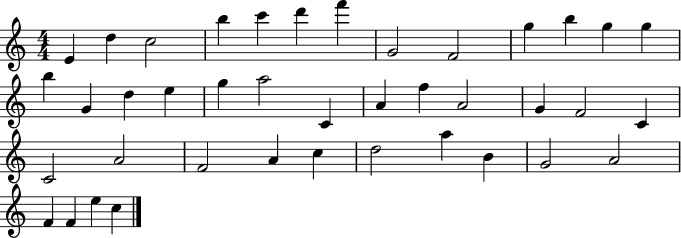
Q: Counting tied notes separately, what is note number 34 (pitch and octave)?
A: B4